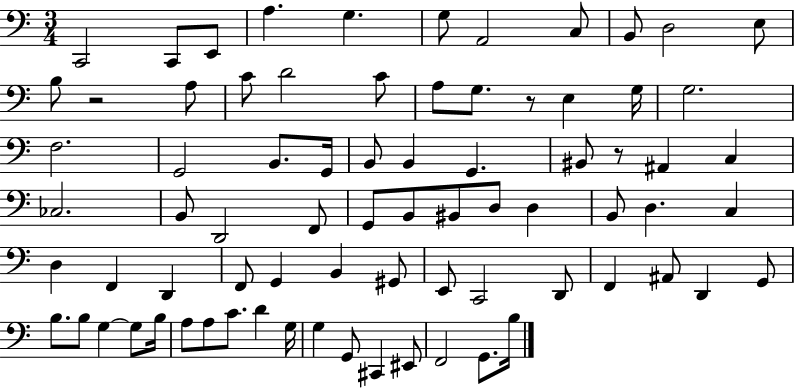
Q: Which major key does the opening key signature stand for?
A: C major